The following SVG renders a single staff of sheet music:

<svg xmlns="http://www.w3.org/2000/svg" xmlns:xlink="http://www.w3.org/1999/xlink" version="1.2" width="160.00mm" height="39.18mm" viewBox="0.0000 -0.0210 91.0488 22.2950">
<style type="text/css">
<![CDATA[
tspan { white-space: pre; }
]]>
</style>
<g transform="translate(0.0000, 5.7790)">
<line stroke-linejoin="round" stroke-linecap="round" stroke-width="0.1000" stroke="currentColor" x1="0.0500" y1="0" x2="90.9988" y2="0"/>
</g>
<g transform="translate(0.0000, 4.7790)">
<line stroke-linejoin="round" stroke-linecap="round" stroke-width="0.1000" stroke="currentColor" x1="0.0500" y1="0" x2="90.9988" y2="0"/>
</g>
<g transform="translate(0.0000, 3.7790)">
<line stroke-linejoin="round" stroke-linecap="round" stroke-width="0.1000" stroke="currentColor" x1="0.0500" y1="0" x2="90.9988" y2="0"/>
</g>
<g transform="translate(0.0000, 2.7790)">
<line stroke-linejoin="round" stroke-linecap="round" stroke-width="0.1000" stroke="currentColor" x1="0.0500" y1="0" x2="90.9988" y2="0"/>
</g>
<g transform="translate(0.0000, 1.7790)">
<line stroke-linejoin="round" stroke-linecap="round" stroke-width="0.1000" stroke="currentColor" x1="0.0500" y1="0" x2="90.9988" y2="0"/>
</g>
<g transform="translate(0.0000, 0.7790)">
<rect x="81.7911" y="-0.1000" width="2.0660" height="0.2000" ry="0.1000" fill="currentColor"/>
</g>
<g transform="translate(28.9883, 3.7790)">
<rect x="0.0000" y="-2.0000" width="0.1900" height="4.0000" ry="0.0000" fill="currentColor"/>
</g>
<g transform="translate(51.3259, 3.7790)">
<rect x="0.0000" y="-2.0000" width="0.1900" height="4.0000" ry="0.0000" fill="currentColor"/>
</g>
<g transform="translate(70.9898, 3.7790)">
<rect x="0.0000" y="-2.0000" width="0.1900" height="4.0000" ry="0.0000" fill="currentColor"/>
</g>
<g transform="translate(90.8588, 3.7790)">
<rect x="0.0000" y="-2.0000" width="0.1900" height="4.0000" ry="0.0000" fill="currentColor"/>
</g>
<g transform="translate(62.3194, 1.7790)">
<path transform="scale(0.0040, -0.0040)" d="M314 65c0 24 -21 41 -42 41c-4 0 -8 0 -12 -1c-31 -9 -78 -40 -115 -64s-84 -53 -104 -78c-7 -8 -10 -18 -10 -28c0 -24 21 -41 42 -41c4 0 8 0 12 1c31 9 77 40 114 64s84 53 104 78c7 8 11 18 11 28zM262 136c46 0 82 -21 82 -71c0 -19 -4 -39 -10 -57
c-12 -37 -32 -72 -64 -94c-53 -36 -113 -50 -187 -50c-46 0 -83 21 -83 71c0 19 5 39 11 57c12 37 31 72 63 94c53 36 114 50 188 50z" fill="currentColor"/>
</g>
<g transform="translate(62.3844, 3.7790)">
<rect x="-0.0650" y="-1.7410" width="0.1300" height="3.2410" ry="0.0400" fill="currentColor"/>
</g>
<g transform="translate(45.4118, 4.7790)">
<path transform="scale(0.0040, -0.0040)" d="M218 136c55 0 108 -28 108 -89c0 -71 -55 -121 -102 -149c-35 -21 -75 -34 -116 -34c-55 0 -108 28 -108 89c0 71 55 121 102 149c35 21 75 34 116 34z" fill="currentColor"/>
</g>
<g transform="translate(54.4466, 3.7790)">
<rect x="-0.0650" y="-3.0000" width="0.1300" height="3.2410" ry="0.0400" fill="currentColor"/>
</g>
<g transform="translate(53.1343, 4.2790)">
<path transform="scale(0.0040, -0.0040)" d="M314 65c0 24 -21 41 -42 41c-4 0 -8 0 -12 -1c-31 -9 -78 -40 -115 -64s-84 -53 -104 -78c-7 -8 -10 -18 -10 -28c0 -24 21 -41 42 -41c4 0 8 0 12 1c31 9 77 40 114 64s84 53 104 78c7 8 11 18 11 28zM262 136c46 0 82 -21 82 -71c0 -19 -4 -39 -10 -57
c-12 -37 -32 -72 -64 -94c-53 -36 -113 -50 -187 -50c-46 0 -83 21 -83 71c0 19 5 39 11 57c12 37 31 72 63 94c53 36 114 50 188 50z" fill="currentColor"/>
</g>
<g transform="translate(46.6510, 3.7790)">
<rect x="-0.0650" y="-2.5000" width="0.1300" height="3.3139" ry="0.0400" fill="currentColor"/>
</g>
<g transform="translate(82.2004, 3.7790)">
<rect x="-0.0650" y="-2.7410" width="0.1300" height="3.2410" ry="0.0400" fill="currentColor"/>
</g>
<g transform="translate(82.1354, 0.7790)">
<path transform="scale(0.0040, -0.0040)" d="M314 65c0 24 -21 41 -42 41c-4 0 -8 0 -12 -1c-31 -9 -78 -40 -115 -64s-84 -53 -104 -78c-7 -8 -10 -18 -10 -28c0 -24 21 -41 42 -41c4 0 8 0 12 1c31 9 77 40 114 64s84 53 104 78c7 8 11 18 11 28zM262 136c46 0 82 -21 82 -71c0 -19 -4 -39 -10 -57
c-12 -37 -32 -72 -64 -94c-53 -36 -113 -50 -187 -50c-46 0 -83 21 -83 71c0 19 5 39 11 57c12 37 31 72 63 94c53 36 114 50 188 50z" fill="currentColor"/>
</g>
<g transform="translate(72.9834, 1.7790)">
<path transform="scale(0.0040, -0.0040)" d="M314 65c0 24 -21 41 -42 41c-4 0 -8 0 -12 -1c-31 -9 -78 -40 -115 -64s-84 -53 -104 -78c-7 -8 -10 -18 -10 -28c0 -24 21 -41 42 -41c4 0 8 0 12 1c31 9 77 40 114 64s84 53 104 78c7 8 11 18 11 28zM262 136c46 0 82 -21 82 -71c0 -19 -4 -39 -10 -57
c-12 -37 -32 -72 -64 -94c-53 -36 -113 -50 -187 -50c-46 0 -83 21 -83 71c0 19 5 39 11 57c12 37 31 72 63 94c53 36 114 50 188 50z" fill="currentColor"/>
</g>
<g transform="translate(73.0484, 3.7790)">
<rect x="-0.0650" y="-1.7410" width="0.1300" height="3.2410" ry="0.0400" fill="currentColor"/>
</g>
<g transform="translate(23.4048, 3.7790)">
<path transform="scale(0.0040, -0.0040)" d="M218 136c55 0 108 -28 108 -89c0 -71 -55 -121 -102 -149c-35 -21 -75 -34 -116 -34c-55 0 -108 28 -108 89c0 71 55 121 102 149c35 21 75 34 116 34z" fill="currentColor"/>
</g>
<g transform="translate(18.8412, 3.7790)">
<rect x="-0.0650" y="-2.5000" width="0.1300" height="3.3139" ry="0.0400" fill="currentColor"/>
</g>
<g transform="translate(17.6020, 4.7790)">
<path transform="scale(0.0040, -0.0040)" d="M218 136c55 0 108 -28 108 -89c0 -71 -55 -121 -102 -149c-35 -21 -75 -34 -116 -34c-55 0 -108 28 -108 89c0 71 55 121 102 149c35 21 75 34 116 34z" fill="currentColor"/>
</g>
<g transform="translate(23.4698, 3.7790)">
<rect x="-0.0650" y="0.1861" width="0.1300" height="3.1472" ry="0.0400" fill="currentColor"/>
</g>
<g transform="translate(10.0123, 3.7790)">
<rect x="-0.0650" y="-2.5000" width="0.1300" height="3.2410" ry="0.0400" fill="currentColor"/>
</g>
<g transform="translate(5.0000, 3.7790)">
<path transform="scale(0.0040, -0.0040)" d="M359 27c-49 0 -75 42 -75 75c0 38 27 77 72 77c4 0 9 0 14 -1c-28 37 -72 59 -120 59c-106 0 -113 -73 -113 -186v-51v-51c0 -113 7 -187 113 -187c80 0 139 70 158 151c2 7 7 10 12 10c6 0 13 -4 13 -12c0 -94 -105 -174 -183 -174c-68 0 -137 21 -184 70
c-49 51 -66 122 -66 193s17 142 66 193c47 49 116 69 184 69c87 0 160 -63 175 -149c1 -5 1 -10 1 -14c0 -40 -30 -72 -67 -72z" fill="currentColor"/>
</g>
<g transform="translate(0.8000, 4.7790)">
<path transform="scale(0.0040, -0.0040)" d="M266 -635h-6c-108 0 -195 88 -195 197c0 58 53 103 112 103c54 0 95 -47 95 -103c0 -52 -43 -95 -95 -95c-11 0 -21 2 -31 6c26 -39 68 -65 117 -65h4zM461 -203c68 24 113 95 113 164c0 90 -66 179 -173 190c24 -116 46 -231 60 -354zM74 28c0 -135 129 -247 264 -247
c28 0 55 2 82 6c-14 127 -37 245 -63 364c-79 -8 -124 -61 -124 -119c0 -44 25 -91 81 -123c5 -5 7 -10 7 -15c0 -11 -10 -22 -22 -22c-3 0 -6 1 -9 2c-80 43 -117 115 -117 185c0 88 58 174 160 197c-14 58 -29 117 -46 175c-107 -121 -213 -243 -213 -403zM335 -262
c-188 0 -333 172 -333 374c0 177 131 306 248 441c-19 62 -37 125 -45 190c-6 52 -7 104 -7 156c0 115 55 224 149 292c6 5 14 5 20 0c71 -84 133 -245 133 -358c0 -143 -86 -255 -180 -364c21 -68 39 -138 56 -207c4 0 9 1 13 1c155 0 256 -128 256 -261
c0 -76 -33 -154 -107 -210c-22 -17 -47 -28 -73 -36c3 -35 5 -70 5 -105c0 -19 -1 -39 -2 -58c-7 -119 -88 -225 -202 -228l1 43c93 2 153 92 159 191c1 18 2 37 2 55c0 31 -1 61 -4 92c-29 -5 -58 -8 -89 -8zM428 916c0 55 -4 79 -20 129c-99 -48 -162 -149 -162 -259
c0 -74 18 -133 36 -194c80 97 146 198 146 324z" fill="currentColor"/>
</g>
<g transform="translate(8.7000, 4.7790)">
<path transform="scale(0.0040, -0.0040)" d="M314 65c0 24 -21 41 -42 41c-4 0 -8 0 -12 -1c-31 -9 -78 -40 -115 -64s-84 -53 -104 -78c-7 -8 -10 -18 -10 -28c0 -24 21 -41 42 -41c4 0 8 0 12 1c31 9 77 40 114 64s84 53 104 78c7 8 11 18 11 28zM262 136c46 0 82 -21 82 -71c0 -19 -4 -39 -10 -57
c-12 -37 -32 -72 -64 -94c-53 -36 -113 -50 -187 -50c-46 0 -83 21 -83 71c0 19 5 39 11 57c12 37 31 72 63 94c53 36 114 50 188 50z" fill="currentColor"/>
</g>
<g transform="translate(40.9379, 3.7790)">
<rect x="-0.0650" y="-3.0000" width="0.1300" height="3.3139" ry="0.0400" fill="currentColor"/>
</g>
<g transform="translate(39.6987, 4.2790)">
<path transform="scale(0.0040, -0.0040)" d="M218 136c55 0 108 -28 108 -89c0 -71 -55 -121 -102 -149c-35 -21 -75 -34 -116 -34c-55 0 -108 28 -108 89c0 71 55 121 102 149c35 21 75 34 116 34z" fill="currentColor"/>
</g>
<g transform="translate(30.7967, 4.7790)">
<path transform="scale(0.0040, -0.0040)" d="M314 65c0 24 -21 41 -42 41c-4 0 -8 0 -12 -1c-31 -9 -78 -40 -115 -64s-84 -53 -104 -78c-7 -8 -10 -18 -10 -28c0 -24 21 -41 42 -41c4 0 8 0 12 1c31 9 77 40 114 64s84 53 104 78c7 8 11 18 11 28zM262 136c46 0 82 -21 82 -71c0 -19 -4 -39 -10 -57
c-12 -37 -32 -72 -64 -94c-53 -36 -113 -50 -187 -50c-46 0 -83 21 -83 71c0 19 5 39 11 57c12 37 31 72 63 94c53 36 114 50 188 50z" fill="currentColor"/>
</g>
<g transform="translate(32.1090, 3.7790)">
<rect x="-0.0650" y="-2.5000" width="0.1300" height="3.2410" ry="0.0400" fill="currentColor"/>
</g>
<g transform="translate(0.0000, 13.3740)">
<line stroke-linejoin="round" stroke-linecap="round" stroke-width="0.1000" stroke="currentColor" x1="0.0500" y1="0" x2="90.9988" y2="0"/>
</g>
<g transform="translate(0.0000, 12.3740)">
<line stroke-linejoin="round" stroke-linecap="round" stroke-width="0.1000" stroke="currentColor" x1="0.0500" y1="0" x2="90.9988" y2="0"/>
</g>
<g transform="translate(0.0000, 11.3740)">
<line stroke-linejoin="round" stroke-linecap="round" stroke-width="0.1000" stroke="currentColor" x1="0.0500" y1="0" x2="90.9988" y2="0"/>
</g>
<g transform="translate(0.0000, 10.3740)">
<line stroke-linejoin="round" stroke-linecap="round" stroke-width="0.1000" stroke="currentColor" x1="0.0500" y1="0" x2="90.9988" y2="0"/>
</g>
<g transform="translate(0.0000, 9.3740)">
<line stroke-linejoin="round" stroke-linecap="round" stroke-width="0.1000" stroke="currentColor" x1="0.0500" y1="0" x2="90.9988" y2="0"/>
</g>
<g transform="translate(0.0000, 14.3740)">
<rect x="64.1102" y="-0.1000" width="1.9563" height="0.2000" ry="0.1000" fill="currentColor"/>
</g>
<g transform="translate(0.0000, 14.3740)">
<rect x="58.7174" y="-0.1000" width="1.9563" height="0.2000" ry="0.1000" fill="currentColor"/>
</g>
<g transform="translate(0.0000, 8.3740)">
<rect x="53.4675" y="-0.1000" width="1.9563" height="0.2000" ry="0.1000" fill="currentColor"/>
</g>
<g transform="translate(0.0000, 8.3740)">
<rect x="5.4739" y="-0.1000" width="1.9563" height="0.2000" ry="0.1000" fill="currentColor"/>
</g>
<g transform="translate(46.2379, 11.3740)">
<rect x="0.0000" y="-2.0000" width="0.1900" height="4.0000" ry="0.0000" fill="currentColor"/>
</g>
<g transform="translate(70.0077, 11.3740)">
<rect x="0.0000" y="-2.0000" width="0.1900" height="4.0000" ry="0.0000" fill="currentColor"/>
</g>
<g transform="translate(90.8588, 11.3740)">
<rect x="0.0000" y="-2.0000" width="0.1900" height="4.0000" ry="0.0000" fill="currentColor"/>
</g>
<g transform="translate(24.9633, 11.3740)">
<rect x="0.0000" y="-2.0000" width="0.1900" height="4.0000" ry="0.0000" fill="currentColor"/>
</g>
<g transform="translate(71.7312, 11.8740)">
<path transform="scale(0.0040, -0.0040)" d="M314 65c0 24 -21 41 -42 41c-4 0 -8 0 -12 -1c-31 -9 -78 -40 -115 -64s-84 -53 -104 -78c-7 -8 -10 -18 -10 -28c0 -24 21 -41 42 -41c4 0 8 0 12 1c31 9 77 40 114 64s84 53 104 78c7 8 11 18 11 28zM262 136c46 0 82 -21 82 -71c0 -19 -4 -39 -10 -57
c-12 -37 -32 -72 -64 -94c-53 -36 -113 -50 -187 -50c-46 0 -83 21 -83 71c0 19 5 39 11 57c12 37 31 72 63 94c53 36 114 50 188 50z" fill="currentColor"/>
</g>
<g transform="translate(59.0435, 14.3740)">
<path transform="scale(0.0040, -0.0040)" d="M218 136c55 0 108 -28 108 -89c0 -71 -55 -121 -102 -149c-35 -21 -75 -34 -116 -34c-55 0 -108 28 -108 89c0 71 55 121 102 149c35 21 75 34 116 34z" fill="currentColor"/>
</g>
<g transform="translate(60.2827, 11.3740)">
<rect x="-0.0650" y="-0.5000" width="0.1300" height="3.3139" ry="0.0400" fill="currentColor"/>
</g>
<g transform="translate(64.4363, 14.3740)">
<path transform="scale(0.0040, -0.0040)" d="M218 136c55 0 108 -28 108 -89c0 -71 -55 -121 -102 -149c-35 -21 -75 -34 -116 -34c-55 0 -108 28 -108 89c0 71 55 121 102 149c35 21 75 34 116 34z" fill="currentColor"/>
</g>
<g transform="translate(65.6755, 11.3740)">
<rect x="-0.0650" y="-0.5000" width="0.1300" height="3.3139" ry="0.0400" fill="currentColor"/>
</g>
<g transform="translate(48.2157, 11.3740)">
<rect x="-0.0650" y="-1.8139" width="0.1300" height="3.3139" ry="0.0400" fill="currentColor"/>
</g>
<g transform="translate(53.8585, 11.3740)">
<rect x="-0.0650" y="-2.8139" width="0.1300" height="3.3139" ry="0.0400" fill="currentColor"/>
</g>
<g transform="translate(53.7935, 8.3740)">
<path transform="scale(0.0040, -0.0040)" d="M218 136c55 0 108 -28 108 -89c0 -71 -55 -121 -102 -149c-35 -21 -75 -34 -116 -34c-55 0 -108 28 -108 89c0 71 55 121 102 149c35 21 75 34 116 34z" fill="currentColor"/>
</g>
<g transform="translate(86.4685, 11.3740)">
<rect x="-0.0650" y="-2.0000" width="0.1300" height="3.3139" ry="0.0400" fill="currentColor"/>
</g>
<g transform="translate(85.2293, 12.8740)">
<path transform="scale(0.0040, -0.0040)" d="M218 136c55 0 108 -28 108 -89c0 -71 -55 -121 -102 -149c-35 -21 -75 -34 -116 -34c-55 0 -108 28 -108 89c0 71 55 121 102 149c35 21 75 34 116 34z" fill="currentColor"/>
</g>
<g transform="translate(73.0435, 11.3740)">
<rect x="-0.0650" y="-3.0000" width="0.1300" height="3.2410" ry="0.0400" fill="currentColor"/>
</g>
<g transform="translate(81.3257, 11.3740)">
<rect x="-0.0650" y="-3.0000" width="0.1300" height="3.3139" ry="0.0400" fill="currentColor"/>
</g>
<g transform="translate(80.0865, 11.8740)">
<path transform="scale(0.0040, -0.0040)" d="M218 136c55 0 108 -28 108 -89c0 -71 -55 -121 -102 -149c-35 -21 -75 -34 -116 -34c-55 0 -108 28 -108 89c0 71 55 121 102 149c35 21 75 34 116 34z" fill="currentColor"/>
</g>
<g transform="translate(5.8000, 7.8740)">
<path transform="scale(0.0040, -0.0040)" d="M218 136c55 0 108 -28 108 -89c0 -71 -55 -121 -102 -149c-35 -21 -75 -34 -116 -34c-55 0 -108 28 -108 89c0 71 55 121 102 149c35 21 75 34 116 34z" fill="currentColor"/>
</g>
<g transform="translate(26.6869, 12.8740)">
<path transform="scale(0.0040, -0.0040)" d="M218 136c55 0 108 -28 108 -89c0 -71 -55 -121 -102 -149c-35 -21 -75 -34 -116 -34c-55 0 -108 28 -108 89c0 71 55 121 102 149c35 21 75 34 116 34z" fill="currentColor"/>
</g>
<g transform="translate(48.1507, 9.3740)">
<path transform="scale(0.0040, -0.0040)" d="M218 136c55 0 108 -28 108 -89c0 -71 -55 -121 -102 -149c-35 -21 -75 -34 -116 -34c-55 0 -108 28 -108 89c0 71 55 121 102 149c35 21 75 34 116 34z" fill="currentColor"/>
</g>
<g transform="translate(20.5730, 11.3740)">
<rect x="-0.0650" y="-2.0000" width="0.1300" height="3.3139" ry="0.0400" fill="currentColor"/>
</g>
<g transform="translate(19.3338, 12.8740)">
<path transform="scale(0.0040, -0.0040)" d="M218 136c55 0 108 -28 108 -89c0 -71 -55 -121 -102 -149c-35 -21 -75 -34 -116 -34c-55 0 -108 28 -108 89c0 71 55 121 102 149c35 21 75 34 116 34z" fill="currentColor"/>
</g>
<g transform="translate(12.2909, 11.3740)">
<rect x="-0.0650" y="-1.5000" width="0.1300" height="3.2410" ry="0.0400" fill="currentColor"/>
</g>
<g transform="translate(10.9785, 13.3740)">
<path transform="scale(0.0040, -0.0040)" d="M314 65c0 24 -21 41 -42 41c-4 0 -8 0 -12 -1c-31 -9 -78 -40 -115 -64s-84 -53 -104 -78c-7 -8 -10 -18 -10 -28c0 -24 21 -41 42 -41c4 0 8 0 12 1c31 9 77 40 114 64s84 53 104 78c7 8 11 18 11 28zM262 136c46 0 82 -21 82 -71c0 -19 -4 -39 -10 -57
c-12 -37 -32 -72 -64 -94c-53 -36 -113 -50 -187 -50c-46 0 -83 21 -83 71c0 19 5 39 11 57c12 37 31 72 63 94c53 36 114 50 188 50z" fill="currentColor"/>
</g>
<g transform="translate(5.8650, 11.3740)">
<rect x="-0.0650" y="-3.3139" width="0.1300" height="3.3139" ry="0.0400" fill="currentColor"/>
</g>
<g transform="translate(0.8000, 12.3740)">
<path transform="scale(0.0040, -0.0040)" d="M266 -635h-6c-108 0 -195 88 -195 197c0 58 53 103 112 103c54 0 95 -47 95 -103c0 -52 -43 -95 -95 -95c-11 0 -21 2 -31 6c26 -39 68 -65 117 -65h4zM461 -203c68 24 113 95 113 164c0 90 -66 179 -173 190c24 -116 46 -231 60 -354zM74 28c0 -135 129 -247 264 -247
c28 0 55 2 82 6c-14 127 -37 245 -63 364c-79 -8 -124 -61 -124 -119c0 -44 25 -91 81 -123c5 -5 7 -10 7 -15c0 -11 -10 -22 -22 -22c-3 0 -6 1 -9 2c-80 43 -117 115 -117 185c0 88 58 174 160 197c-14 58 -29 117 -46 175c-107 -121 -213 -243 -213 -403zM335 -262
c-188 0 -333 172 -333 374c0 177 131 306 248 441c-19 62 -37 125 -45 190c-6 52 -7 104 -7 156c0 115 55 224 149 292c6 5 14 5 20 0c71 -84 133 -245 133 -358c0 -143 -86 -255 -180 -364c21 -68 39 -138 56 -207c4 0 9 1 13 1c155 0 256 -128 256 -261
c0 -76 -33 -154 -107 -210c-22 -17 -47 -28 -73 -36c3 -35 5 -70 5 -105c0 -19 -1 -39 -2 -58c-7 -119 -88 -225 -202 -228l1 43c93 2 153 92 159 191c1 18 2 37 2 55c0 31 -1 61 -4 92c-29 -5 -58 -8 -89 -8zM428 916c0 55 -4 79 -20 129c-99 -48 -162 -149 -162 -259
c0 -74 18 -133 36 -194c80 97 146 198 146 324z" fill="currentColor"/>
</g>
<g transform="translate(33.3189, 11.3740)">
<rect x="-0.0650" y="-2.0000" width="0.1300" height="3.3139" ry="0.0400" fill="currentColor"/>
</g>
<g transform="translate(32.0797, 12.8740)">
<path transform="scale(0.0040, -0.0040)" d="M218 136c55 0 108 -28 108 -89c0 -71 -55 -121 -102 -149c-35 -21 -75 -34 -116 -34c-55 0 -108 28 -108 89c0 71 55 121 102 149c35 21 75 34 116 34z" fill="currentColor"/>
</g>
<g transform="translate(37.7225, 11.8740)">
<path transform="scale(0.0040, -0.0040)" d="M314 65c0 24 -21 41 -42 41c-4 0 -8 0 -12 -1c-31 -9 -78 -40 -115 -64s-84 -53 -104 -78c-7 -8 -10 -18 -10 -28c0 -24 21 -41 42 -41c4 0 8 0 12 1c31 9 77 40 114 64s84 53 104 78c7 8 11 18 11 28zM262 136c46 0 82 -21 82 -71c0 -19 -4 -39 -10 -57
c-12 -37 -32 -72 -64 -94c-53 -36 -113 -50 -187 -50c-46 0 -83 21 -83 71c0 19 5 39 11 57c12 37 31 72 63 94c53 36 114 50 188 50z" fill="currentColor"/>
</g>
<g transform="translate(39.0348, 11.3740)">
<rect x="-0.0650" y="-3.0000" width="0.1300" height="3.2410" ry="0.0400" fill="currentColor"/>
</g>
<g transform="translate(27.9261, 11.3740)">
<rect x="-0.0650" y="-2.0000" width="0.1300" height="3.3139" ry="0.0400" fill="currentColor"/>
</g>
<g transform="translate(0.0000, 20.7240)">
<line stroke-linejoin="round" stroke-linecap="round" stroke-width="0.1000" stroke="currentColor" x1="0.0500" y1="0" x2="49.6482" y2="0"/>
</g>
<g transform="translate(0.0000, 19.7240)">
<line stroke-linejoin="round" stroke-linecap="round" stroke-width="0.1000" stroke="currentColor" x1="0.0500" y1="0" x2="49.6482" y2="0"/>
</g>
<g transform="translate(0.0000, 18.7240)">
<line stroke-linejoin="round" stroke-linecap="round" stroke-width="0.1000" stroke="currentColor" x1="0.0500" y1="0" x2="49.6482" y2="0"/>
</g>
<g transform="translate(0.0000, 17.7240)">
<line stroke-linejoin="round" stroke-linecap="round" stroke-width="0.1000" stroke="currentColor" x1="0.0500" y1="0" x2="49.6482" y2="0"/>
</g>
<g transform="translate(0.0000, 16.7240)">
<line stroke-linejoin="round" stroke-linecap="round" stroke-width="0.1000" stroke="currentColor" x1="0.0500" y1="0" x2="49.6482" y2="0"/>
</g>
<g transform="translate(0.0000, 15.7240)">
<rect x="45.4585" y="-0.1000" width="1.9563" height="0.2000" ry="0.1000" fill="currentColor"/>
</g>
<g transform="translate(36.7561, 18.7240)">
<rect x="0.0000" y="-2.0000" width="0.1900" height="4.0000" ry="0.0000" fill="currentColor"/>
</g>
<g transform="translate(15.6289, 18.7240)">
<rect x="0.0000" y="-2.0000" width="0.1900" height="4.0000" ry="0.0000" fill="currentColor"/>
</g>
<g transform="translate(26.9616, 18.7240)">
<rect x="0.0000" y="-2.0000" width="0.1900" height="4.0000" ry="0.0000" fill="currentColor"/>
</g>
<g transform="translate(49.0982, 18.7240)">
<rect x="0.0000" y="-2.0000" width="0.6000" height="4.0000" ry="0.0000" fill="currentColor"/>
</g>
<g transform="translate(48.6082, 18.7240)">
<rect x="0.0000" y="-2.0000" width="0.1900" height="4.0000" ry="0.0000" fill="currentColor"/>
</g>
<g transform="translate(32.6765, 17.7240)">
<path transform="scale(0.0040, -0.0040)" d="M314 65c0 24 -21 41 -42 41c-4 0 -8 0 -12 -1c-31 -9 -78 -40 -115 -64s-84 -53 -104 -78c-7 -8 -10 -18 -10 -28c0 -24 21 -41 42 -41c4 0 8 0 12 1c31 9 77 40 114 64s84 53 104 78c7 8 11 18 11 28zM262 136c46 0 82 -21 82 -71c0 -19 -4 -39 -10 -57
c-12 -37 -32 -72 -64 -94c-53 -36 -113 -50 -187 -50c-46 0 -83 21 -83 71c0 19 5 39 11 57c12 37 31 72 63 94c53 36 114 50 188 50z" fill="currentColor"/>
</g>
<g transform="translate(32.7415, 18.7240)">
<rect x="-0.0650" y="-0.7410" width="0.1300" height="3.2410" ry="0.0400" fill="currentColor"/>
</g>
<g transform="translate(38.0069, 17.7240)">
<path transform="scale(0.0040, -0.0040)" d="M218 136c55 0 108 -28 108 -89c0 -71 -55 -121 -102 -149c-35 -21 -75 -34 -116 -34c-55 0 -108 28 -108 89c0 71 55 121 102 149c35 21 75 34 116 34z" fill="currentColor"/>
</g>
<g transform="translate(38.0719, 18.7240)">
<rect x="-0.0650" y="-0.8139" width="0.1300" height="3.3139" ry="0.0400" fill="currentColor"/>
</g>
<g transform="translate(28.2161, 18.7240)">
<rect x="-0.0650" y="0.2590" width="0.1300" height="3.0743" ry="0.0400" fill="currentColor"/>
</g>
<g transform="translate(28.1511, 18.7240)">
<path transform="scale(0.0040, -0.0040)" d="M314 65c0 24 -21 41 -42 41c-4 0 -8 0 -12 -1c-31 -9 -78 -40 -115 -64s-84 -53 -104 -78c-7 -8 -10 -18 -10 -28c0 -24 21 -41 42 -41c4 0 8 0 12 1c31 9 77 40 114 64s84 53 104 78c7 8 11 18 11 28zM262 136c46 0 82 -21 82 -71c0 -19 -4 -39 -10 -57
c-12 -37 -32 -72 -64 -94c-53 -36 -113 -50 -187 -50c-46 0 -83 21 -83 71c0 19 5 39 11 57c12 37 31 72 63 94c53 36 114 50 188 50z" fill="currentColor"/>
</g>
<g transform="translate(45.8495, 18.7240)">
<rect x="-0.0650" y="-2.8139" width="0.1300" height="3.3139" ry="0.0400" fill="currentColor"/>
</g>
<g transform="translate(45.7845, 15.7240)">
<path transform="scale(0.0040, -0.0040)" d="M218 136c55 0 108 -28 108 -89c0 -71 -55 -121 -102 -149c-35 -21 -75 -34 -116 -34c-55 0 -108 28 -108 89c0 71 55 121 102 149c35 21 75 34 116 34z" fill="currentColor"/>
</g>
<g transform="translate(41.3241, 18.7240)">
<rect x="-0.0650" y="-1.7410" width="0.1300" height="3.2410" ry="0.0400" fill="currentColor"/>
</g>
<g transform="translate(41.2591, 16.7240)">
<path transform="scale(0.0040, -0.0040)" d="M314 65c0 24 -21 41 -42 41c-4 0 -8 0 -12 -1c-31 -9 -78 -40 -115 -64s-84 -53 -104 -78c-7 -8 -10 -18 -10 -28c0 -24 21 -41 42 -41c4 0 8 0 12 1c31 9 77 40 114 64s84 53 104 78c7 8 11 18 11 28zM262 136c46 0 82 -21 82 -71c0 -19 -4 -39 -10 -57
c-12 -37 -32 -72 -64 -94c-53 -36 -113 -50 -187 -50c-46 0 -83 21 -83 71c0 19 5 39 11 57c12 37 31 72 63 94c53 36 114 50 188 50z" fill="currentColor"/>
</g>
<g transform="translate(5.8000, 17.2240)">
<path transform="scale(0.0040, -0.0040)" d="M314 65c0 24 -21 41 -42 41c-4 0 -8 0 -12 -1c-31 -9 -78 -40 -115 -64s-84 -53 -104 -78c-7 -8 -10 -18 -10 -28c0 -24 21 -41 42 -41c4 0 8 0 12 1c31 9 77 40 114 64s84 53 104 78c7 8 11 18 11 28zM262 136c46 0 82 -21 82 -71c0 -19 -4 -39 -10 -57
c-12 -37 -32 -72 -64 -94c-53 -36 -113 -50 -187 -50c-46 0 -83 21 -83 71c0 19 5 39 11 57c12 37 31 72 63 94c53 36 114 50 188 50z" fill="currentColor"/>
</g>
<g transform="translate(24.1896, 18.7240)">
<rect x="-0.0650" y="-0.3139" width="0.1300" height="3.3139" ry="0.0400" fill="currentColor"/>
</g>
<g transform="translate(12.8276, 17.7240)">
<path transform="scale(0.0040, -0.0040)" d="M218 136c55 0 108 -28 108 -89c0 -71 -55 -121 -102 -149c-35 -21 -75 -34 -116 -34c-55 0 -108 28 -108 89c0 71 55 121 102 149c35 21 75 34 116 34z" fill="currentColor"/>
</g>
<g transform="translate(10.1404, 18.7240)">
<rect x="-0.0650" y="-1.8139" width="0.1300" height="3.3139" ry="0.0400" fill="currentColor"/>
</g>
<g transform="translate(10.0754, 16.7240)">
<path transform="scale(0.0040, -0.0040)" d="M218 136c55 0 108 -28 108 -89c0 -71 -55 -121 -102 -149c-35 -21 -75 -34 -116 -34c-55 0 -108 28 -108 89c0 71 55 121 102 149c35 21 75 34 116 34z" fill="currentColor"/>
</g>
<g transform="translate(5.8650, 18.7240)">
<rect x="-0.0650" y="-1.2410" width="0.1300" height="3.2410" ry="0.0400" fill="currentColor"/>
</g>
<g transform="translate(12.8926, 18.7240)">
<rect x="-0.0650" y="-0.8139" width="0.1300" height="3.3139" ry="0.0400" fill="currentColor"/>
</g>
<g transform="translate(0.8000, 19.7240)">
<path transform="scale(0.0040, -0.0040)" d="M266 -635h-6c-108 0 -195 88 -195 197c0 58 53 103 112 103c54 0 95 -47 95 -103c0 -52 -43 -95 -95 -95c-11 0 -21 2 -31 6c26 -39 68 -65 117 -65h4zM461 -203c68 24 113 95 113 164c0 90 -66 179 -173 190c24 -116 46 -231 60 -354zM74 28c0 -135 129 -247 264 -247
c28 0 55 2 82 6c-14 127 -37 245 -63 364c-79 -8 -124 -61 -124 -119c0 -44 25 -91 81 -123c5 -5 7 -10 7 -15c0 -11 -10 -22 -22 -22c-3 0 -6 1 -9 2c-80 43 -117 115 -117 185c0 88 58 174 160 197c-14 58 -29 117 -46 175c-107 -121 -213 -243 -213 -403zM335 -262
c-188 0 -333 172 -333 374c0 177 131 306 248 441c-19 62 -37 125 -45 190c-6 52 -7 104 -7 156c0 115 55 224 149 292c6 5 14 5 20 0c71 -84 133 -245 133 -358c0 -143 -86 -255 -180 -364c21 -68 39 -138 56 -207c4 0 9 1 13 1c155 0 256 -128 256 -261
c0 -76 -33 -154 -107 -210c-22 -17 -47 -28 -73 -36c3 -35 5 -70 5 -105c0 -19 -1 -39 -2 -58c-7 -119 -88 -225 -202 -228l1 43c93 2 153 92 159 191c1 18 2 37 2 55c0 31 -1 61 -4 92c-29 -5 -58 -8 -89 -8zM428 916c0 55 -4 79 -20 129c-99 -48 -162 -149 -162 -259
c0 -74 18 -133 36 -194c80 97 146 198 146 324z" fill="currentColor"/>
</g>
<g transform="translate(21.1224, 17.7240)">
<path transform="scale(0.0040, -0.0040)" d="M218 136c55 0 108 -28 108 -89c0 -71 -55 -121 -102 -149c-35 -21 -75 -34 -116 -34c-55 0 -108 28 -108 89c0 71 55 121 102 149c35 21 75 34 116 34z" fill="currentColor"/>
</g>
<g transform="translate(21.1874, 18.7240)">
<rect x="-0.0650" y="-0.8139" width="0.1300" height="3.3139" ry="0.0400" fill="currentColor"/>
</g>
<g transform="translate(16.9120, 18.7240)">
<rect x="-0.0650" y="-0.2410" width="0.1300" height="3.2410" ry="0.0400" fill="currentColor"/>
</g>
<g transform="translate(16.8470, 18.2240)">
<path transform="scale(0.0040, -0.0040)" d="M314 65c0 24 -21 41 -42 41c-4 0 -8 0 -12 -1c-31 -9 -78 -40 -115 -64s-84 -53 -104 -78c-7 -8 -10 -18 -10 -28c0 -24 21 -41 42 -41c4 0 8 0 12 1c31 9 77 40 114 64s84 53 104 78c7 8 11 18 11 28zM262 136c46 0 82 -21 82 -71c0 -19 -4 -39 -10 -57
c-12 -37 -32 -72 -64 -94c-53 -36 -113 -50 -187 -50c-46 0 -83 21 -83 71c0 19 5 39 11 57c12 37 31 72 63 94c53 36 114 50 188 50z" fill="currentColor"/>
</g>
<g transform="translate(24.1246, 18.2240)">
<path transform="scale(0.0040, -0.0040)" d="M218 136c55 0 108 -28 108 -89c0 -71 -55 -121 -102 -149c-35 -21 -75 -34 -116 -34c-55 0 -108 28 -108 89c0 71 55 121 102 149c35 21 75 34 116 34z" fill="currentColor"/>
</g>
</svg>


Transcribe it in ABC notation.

X:1
T:
M:C
L:1/8
K:C
G4 G2 B2 | G4 A2 G2 | A4 f4 | f4 a4 |
b2 E4 F2 | F2 F2 A4 | f2 a2 C2 C2 | A4 A2 F2 |
e4 f2 d2 | c4 d2 c2 | B4 d4 | d2 f4 a2 |]